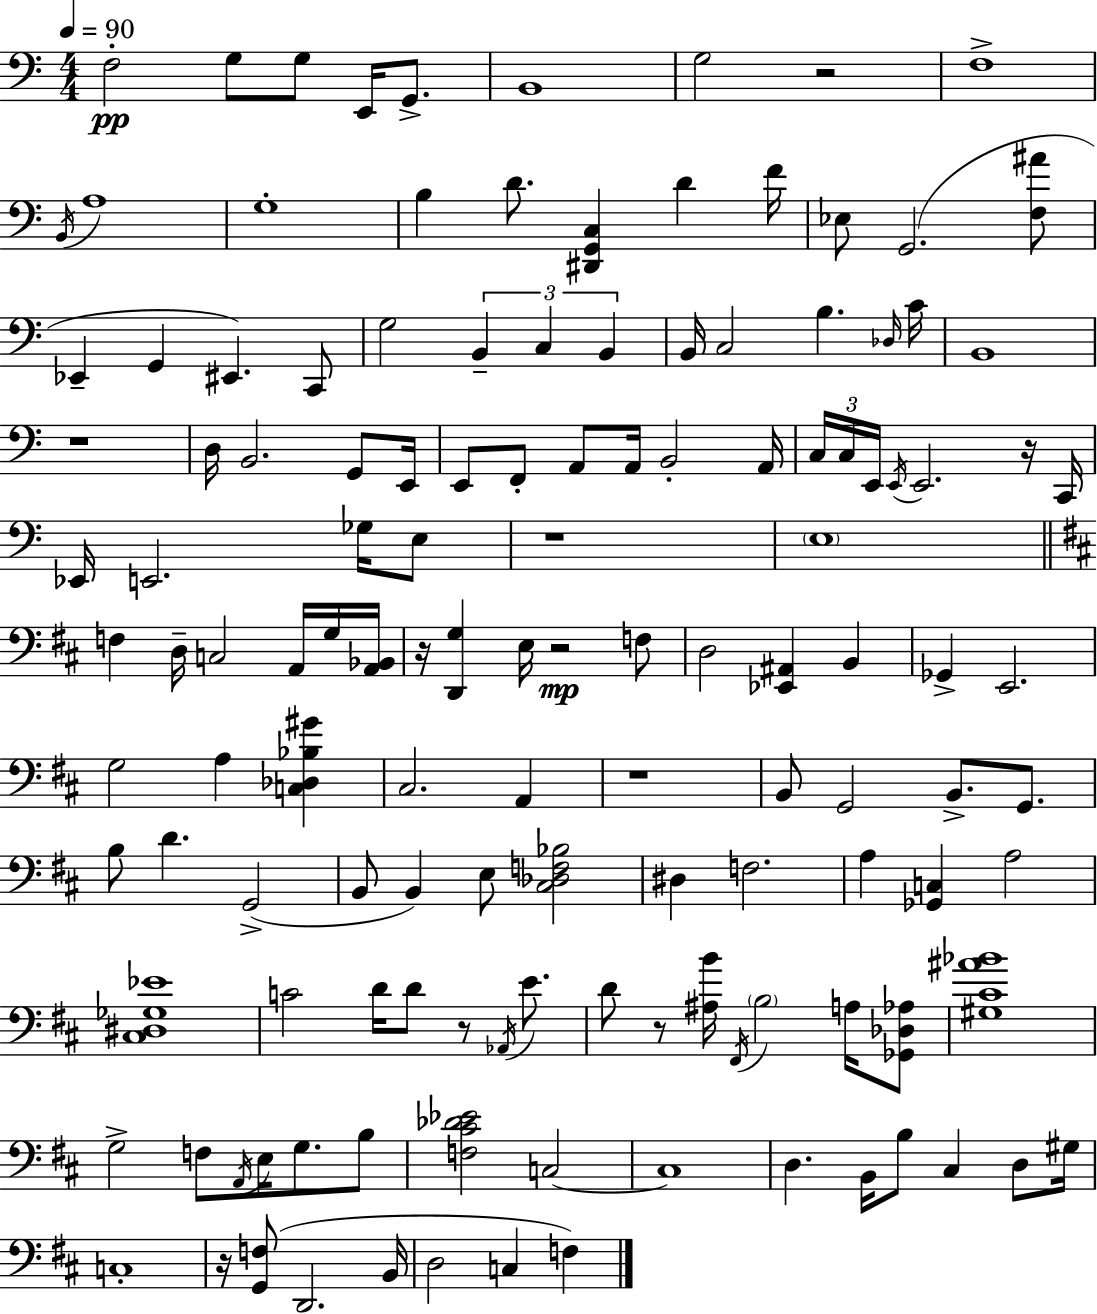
X:1
T:
M:4/4
L:1/8
Q:1/4=90
K:Am clef=bass
!pp!.F,4 G, G, E,,/2 !accent!G,,3/2 | B,,8 | G,4 z4 | !accent!F,8 |
{/B,,/2} A,8 | .G,8 | B,2 D3/2 [^D,,G,,C,]2 =D2 F/2 | _E, (G,,6 [F,^A] |
!tenuto!_E,,2 G,,2 ^E,,3) C,, | G,4 (3!tenuto!B,,2 C,2 B,,2 | B,,/2 C,4 B,3 {_D,/2} C/2 | B,,8 |
z8 | D,/2 B,,6 G,, E,,/2 | E,, .F,, A,, A,,/2 .B,,4 A,,/2 | (3C,/2 C,/2 E,,/2 {/E,,/2} E,,6 z/2 C,,/2 |
_E,,/2 =E,,6 _G,/2 =E, | z8 | E,8 ||
K:Bm clef=bass
=F,2 !tenuto!D,/2 =C,4 A,,/2 G,/2 [A,,_B,,]/2 | z/2 [D,,G,]2 E,/2 !mp!z4 =F, | D,4 [_E,,^A,,]2 B,,2 | !accent!_G,,2 E,,6 |
G,4 A,2 [=C,_D,_B,^G]2 | C,6 A,,2 | z8 | B,, G,,4 !accent!B,,3/2 G,,3/2 |
B, D3 (!accent!G,,4 | B,, B,,2) E, [C,_D,=F,_B,]4 | ^D,2 =F,6 | A,2 [_G,,=C,]2 A,4 |
[C,^D,_G,_E]8 | =C4 D/2 D z {/_A,,/2} E3/2 | D z [^A,B]/2 {/F,,/2} B,4 =A,/2 [_G,,_D,_A,] | [^G,C^A_B]8 |
!accent!G,4 =F, {/A,,/2} E,/2 G,3/2 B, | [=F,C_D_E]4 =C,4- | =C,8 | D,3 B,,/2 B, C,2 D, ^G,/2 |
.=C,8 | z/2 ([G,,=F,] D,,6 B,,/2 | D,4 =C,2 =F,2) |]